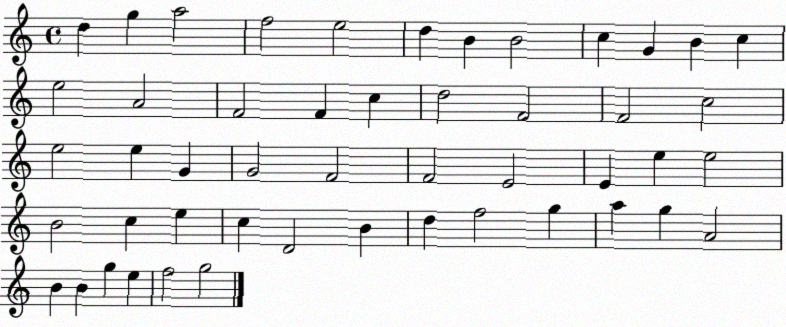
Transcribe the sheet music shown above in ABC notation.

X:1
T:
M:C
L:1/8
K:C
d2 g2 a4 | f4 e4 | d2 B2 B4 | c2 G2 B2 c2 |
e4 A4 | F4 F2 c2 | d4 F4 | F4 c4 |
e4 e2 G2 | G4 F4 | F4 E4 | E2 e2 e4 |
B4 c2 e2 | c2 D4 B2 | d2 f4 g2 | a2 g2 A4 |
B2 B2 g2 e2 | f4 g4 |]